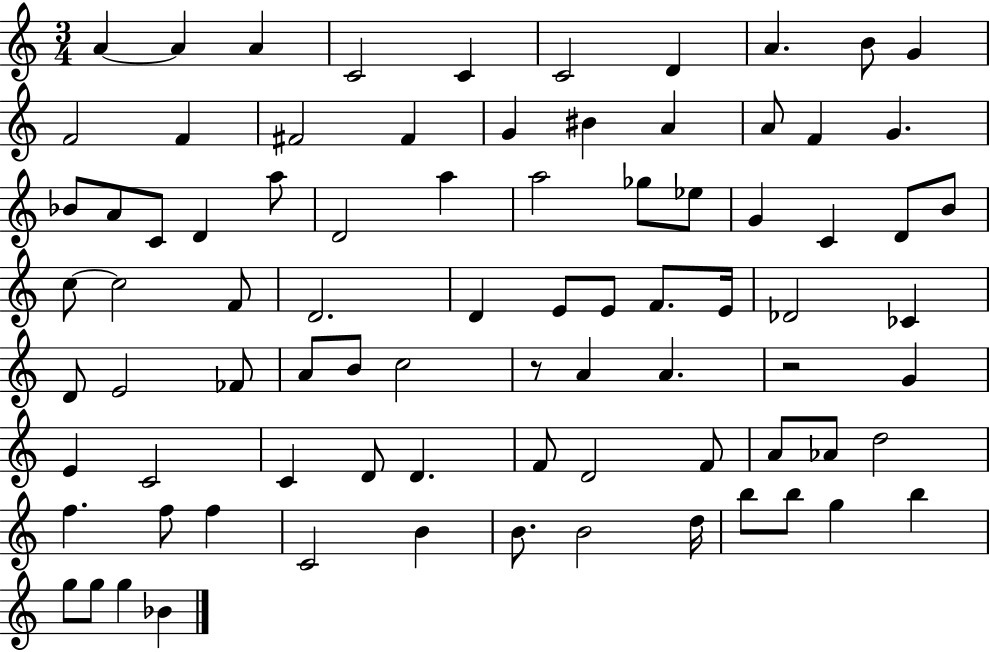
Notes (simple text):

A4/q A4/q A4/q C4/h C4/q C4/h D4/q A4/q. B4/e G4/q F4/h F4/q F#4/h F#4/q G4/q B#4/q A4/q A4/e F4/q G4/q. Bb4/e A4/e C4/e D4/q A5/e D4/h A5/q A5/h Gb5/e Eb5/e G4/q C4/q D4/e B4/e C5/e C5/h F4/e D4/h. D4/q E4/e E4/e F4/e. E4/s Db4/h Cb4/q D4/e E4/h Fb4/e A4/e B4/e C5/h R/e A4/q A4/q. R/h G4/q E4/q C4/h C4/q D4/e D4/q. F4/e D4/h F4/e A4/e Ab4/e D5/h F5/q. F5/e F5/q C4/h B4/q B4/e. B4/h D5/s B5/e B5/e G5/q B5/q G5/e G5/e G5/q Bb4/q